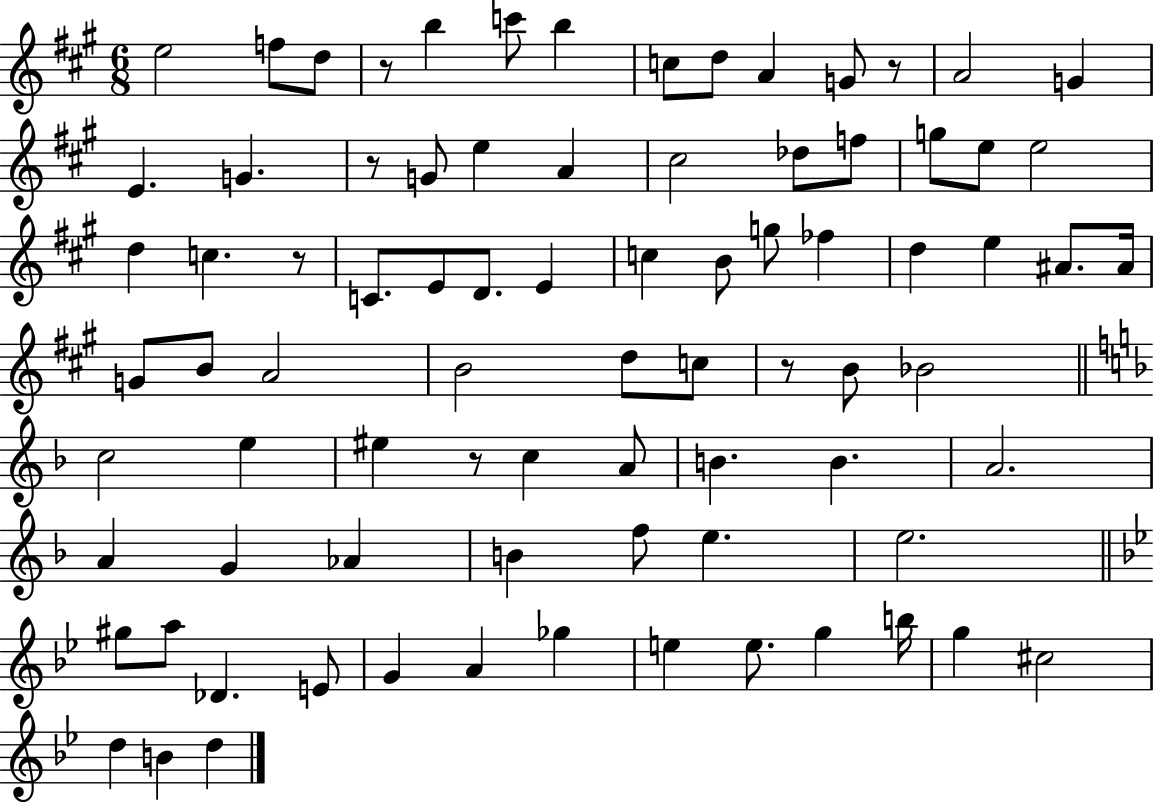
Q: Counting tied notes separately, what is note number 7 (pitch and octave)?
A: C5